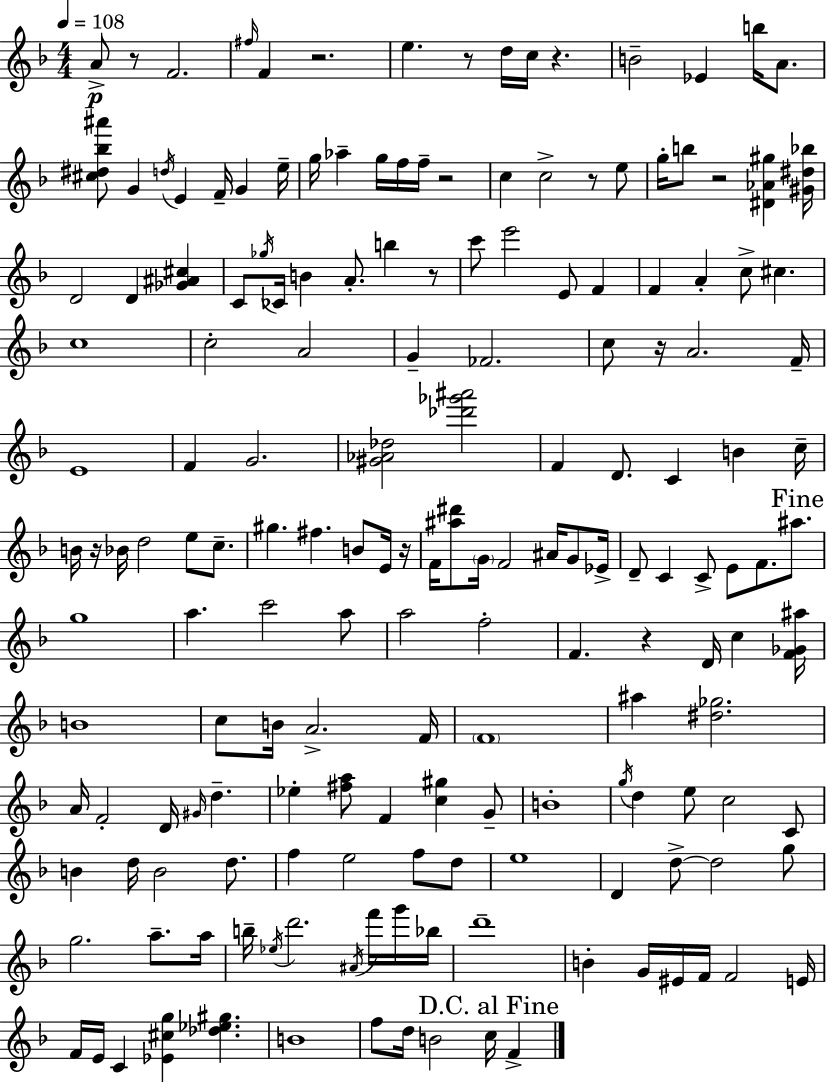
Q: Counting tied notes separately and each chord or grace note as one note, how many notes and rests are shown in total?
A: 174